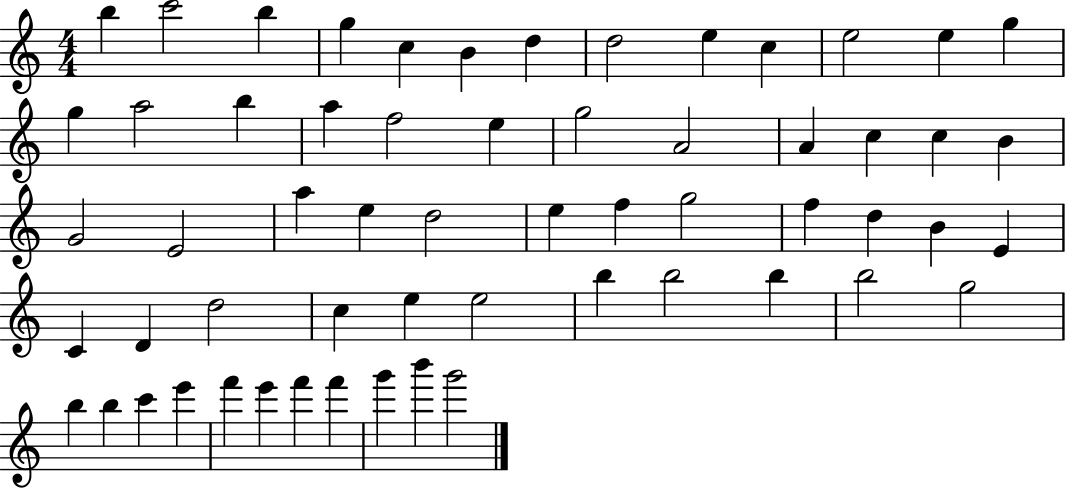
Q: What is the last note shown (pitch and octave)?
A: G6